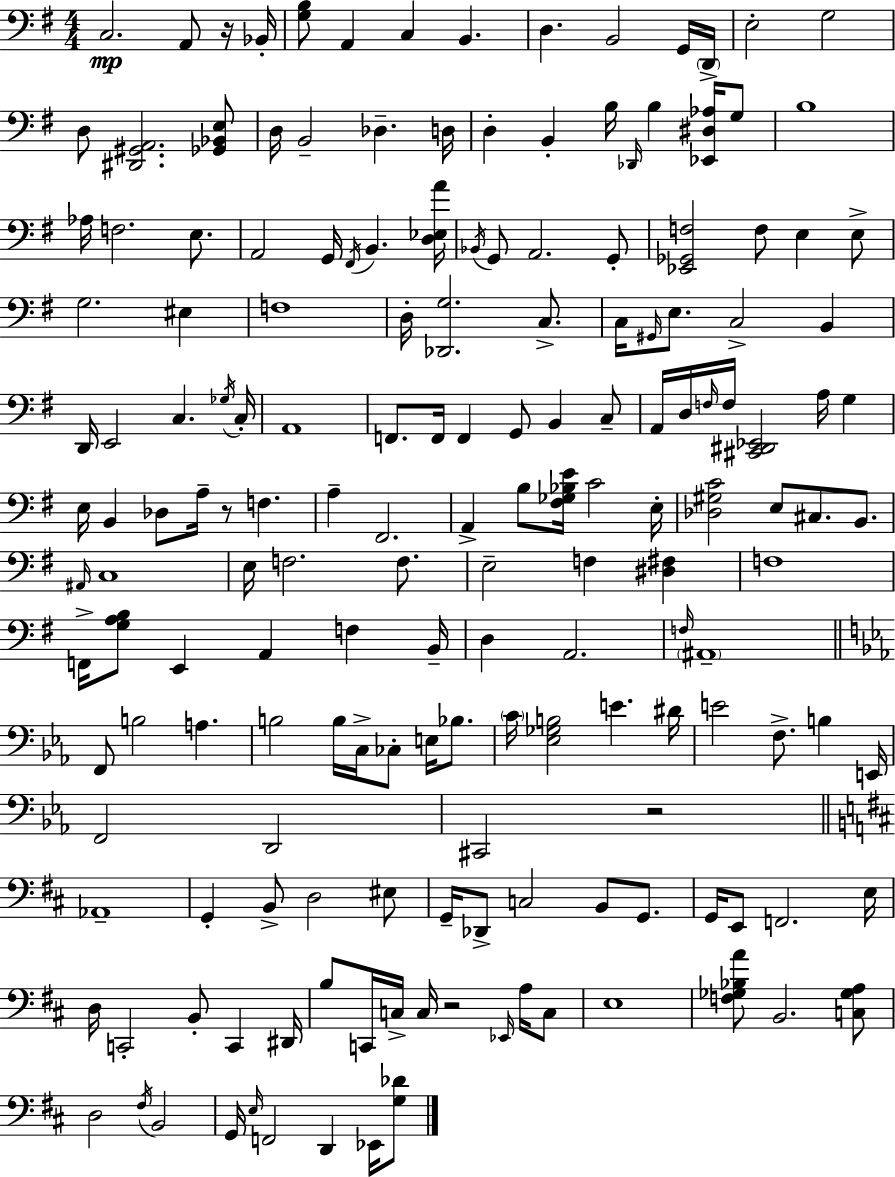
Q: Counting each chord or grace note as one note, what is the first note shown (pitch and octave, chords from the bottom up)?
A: C3